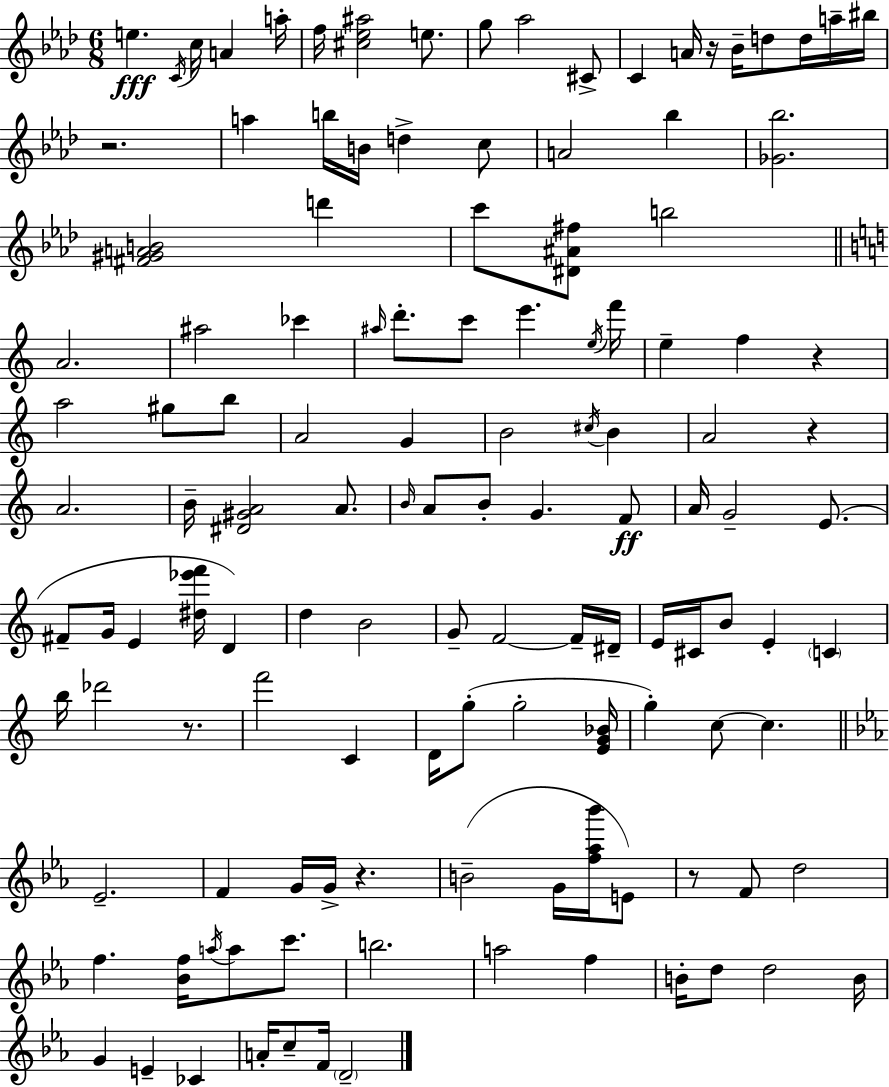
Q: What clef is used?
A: treble